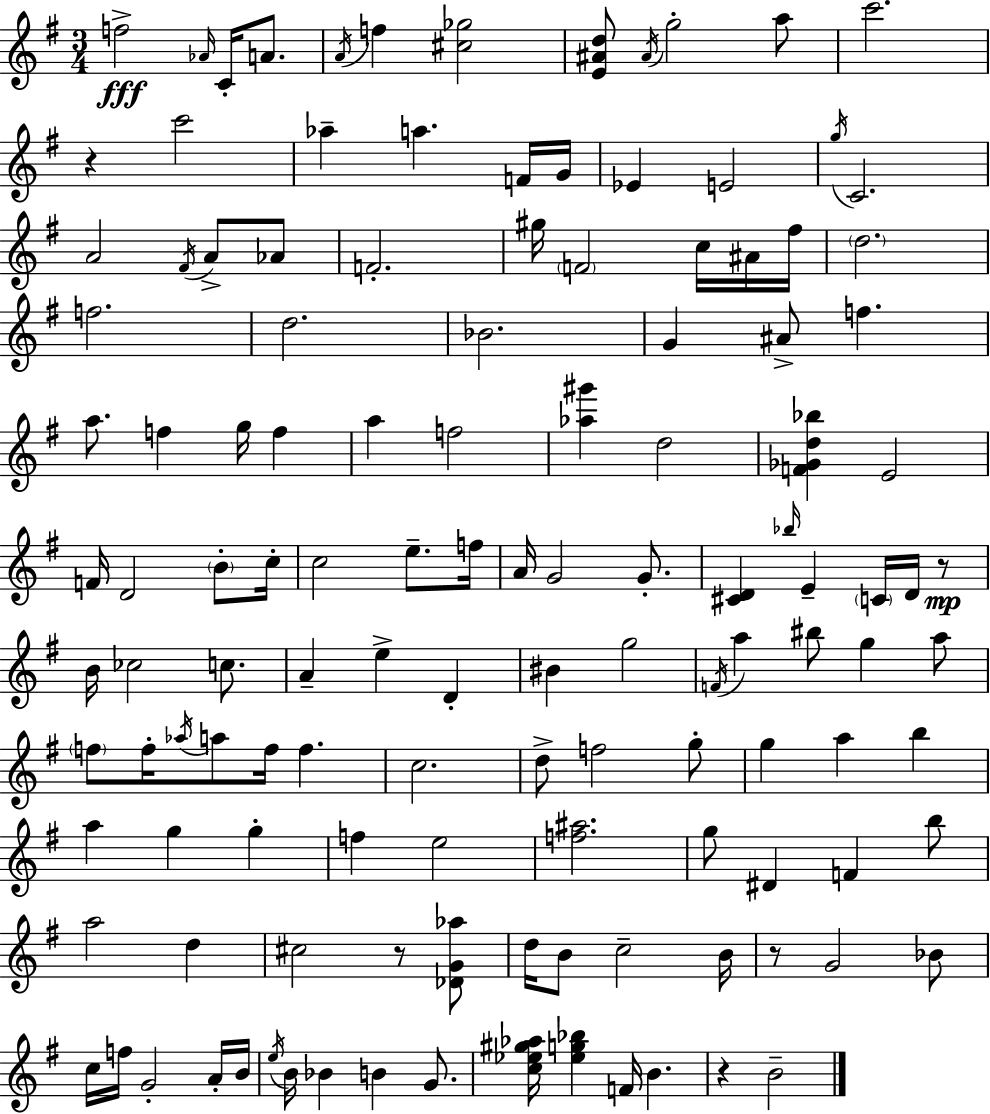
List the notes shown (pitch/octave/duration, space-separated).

F5/h {Ab4/s} C4/s A4/e. {A4/s} F5/q [C#5,Gb5]/h [E4,A#4,D5]/e {A#4/s} G5/h A5/e C6/h. R/q C6/h Ab5/q A5/q. F4/s G4/s Eb4/q E4/h {G5/s} C4/h. A4/h {F#4/s} A4/e Ab4/e F4/h. G#5/s F4/h C5/s A#4/s F#5/s D5/h. F5/h. D5/h. Bb4/h. G4/q A#4/e F5/q. A5/e. F5/q G5/s F5/q A5/q F5/h [Ab5,G#6]/q D5/h [F4,Gb4,D5,Bb5]/q E4/h F4/s D4/h B4/e C5/s C5/h E5/e. F5/s A4/s G4/h G4/e. [C#4,D4]/q {Bb5/s} E4/q C4/s D4/s R/e B4/s Cb5/h C5/e. A4/q E5/q D4/q B#4/q G5/h {F4/s} A5/q B#5/e G5/q A5/e F5/e F5/s {Ab5/s} A5/e F5/s F5/q. C5/h. D5/e F5/h G5/e G5/q A5/q B5/q A5/q G5/q G5/q F5/q E5/h [F5,A#5]/h. G5/e D#4/q F4/q B5/e A5/h D5/q C#5/h R/e [Db4,G4,Ab5]/e D5/s B4/e C5/h B4/s R/e G4/h Bb4/e C5/s F5/s G4/h A4/s B4/s {E5/s} B4/s Bb4/q B4/q G4/e. [C5,Eb5,G#5,Ab5]/s [Eb5,G5,Bb5]/q F4/s B4/q. R/q B4/h